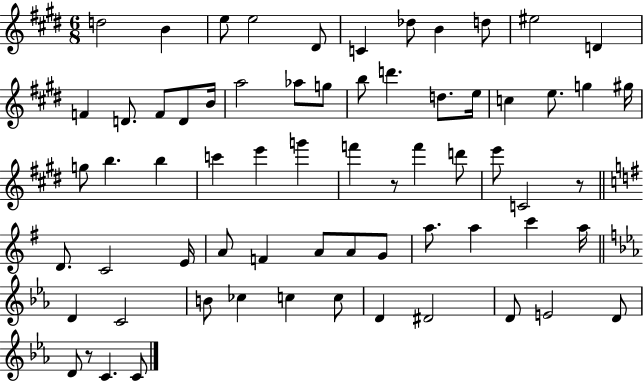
D5/h B4/q E5/e E5/h D#4/e C4/q Db5/e B4/q D5/e E#5/h D4/q F4/q D4/e. F4/e D4/e B4/s A5/h Ab5/e G5/e B5/e D6/q. D5/e. E5/s C5/q E5/e. G5/q G#5/s G5/e B5/q. B5/q C6/q E6/q G6/q F6/q R/e F6/q D6/e E6/e C4/h R/e D4/e. C4/h E4/s A4/e F4/q A4/e A4/e G4/e A5/e. A5/q C6/q A5/s D4/q C4/h B4/e Cb5/q C5/q C5/e D4/q D#4/h D4/e E4/h D4/e D4/e R/e C4/q. C4/e